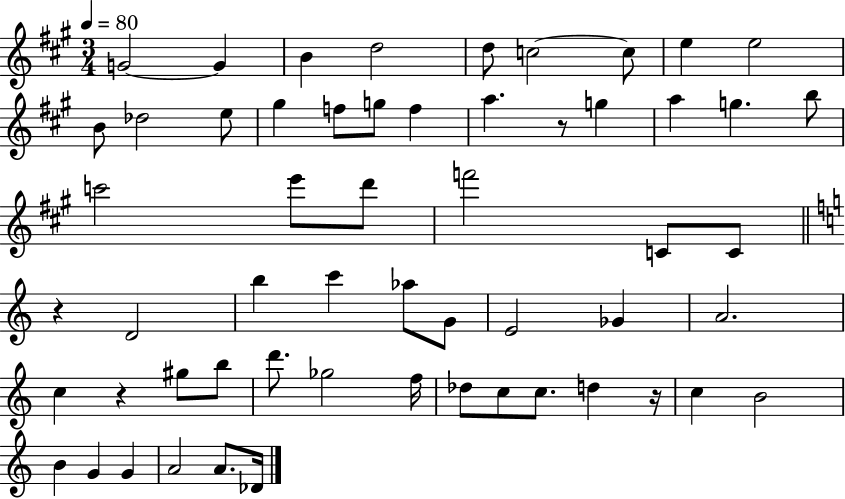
G4/h G4/q B4/q D5/h D5/e C5/h C5/e E5/q E5/h B4/e Db5/h E5/e G#5/q F5/e G5/e F5/q A5/q. R/e G5/q A5/q G5/q. B5/e C6/h E6/e D6/e F6/h C4/e C4/e R/q D4/h B5/q C6/q Ab5/e G4/e E4/h Gb4/q A4/h. C5/q R/q G#5/e B5/e D6/e. Gb5/h F5/s Db5/e C5/e C5/e. D5/q R/s C5/q B4/h B4/q G4/q G4/q A4/h A4/e. Db4/s